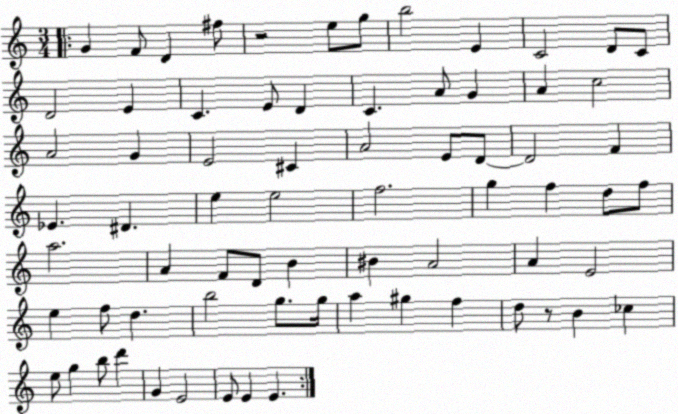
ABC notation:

X:1
T:
M:3/4
L:1/8
K:C
|: G2 F D2 ^f | z4 e g | b4 E2 | C4 D C |
D4 E2 | C3 E D2 | C3 A G2 | A2 c4 |
A4 G2 | E4 ^C2 | A4 E D- | D4 F2 |
_E3 ^D3 | e2 e4 | f6 | g2 f2 d f |
a6 | A2 F D B2 | ^B2 A4 | A2 E4 |
e2 f d3 | b4 g3/2 g/2 | a2 ^g2 f2 | d z B2 _c2 |
e g2 b d'2 | G2 E4 | E E2 E3 :|